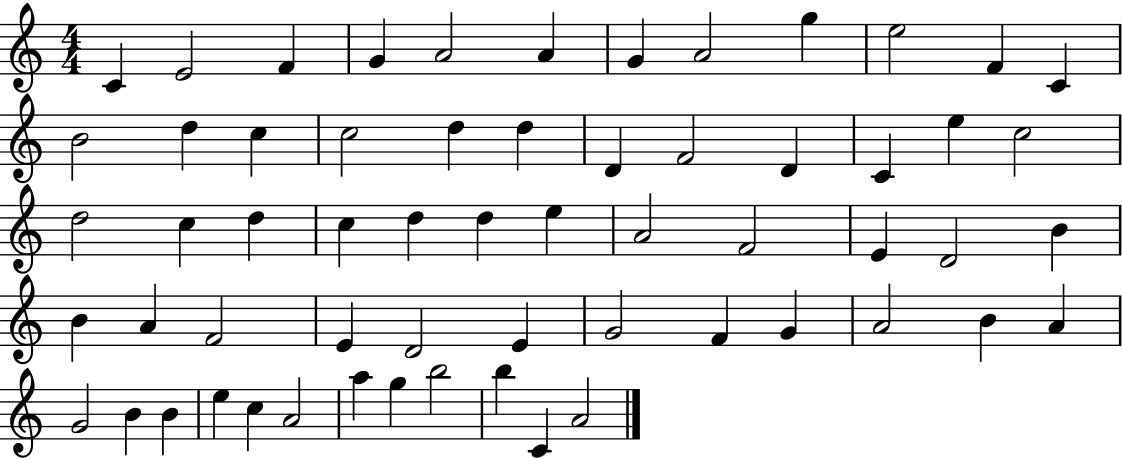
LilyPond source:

{
  \clef treble
  \numericTimeSignature
  \time 4/4
  \key c \major
  c'4 e'2 f'4 | g'4 a'2 a'4 | g'4 a'2 g''4 | e''2 f'4 c'4 | \break b'2 d''4 c''4 | c''2 d''4 d''4 | d'4 f'2 d'4 | c'4 e''4 c''2 | \break d''2 c''4 d''4 | c''4 d''4 d''4 e''4 | a'2 f'2 | e'4 d'2 b'4 | \break b'4 a'4 f'2 | e'4 d'2 e'4 | g'2 f'4 g'4 | a'2 b'4 a'4 | \break g'2 b'4 b'4 | e''4 c''4 a'2 | a''4 g''4 b''2 | b''4 c'4 a'2 | \break \bar "|."
}